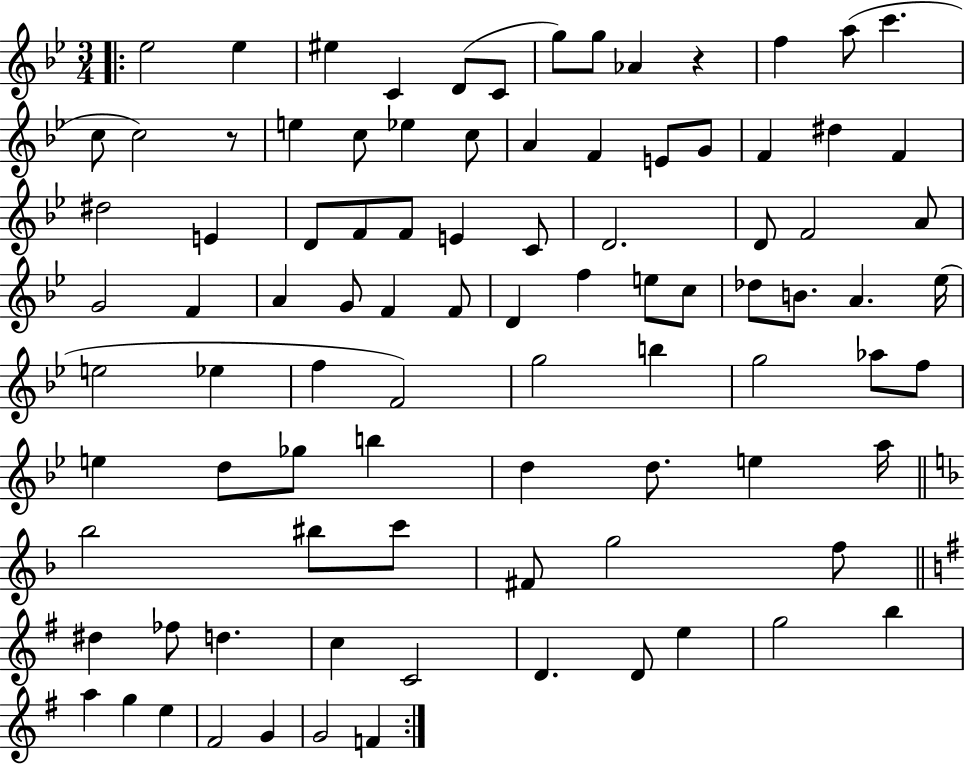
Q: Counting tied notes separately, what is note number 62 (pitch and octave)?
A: Gb5